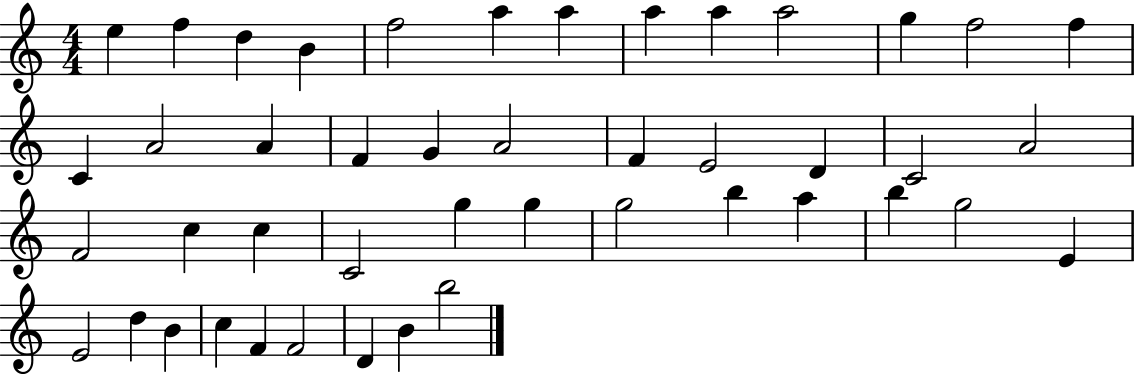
E5/q F5/q D5/q B4/q F5/h A5/q A5/q A5/q A5/q A5/h G5/q F5/h F5/q C4/q A4/h A4/q F4/q G4/q A4/h F4/q E4/h D4/q C4/h A4/h F4/h C5/q C5/q C4/h G5/q G5/q G5/h B5/q A5/q B5/q G5/h E4/q E4/h D5/q B4/q C5/q F4/q F4/h D4/q B4/q B5/h